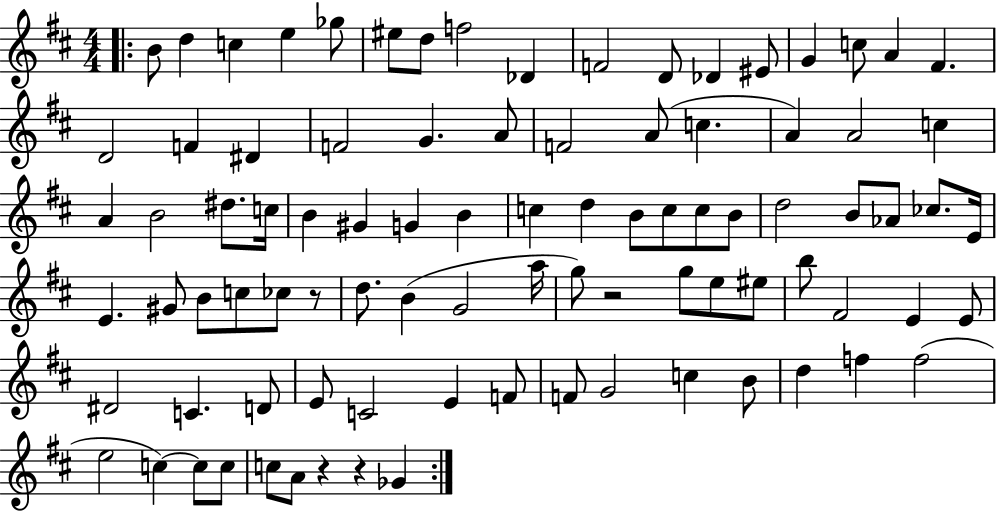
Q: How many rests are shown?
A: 4